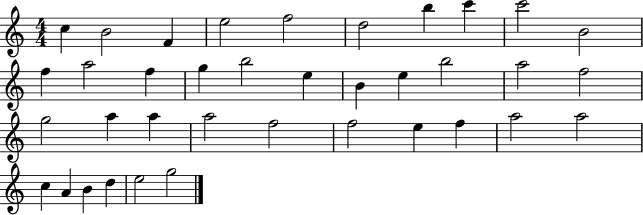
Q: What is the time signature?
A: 4/4